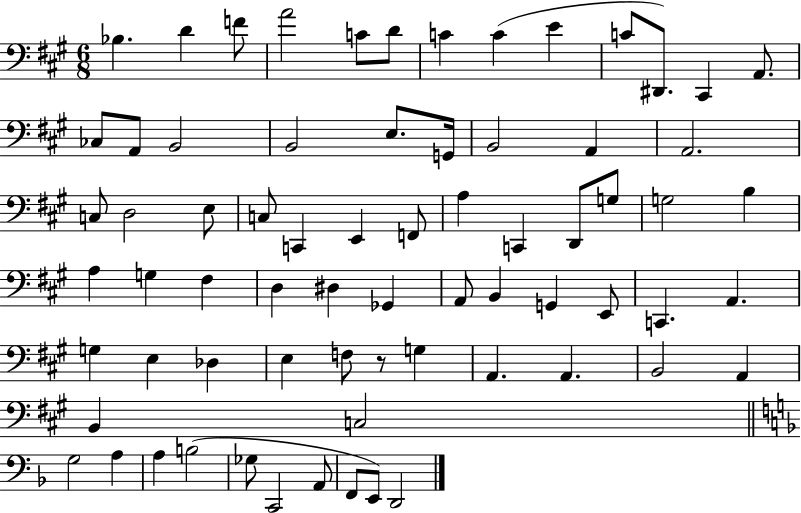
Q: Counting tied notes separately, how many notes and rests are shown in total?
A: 70